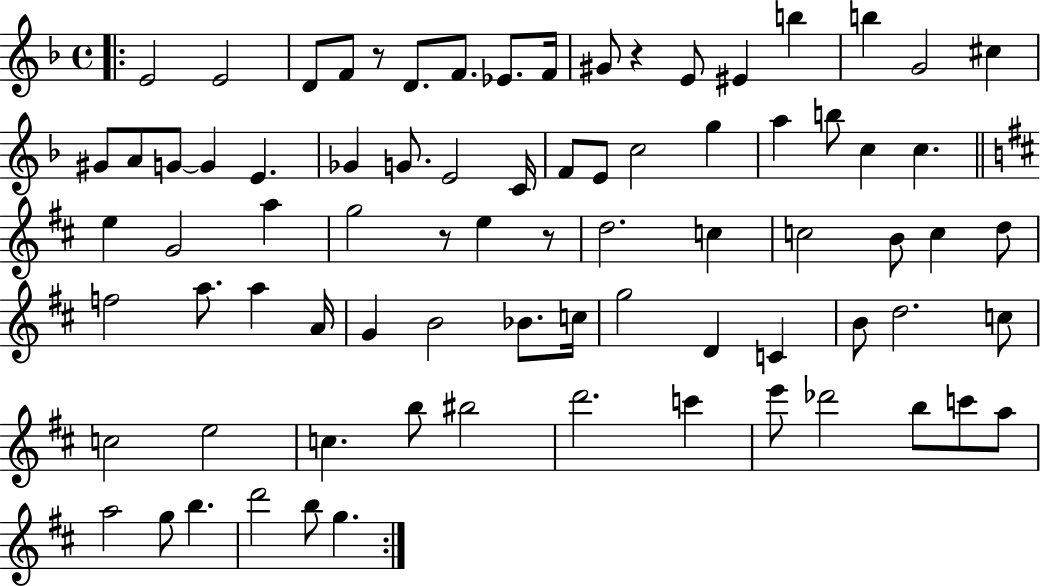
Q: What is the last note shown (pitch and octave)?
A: G5